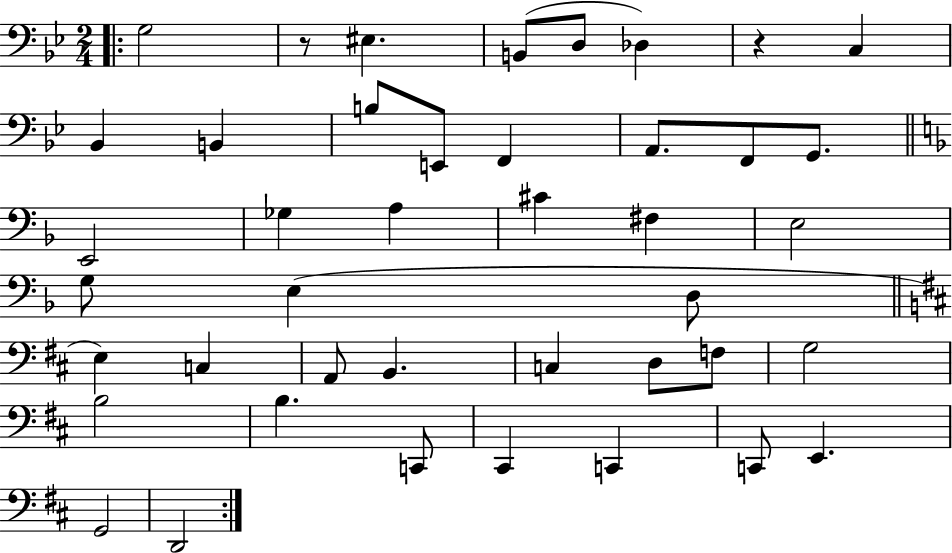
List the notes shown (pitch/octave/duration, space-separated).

G3/h R/e E#3/q. B2/e D3/e Db3/q R/q C3/q Bb2/q B2/q B3/e E2/e F2/q A2/e. F2/e G2/e. E2/h Gb3/q A3/q C#4/q F#3/q E3/h G3/e E3/q D3/e E3/q C3/q A2/e B2/q. C3/q D3/e F3/e G3/h B3/h B3/q. C2/e C#2/q C2/q C2/e E2/q. G2/h D2/h